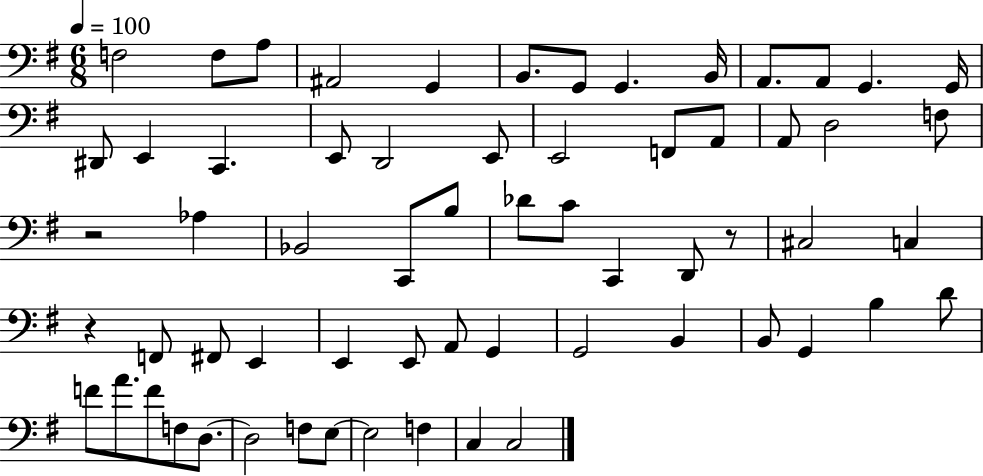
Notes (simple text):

F3/h F3/e A3/e A#2/h G2/q B2/e. G2/e G2/q. B2/s A2/e. A2/e G2/q. G2/s D#2/e E2/q C2/q. E2/e D2/h E2/e E2/h F2/e A2/e A2/e D3/h F3/e R/h Ab3/q Bb2/h C2/e B3/e Db4/e C4/e C2/q D2/e R/e C#3/h C3/q R/q F2/e F#2/e E2/q E2/q E2/e A2/e G2/q G2/h B2/q B2/e G2/q B3/q D4/e F4/e A4/e. F4/e F3/e D3/e. D3/h F3/e E3/e E3/h F3/q C3/q C3/h